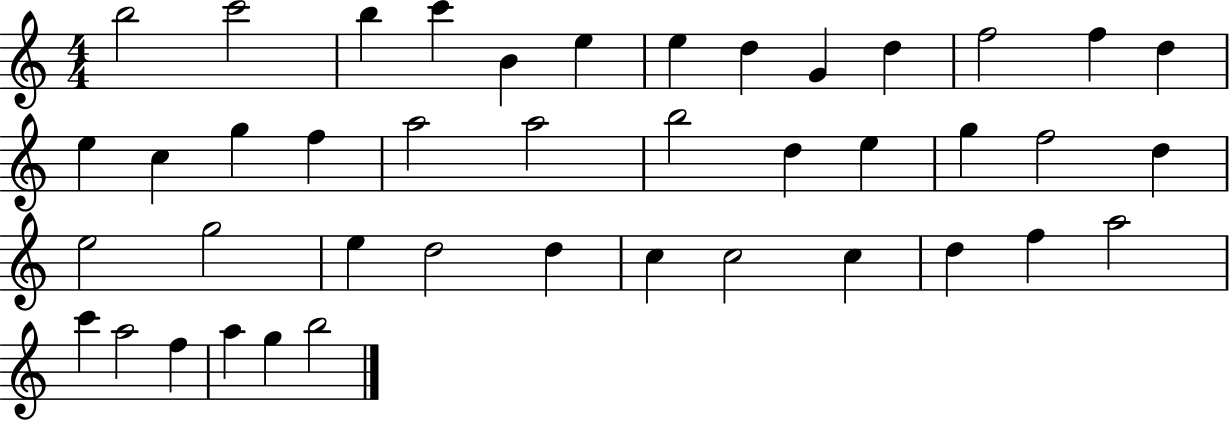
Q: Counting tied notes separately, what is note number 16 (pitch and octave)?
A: G5